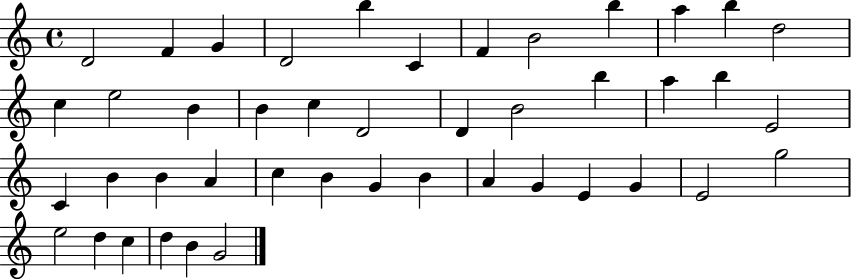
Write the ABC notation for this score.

X:1
T:
M:C
L:1/8
K:C
D4 F2 G2 | D4 b2 C2 | F2 B4 b2 | a2 b2 d4 |
c2 e4 B2 | B2 c2 D4 | D2 B4 b2 | a2 b2 E4 |
C2 B2 B2 A2 | c2 B2 G2 B2 | A2 G2 E2 G2 | E4 g4 |
e4 d2 c2 | d2 B2 G4 |]